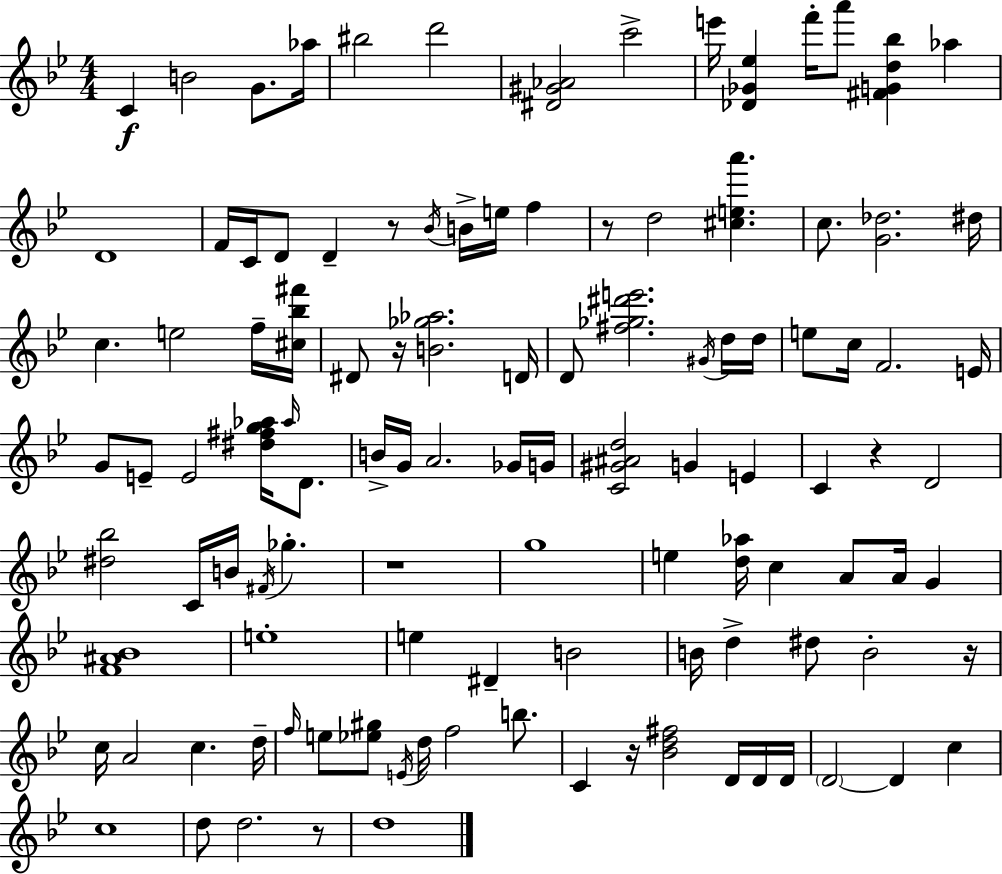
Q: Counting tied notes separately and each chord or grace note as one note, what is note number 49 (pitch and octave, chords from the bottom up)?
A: Ab5